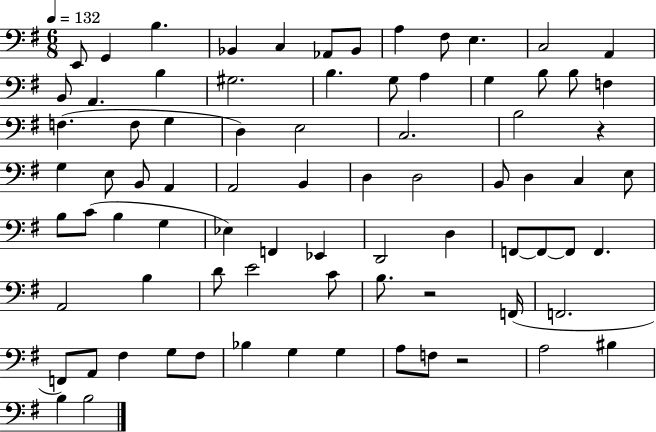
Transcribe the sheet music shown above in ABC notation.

X:1
T:
M:6/8
L:1/8
Q:1/4=132
K:G clef=bass
E,, G,,2 B,3 | _B,,2 C,2 _A,, _B,, | A,2 F, E,3 | C,4 A,,2 |
B,, A,,3 B,2 | ^G,6 | B,3 G, A,2 | G,2 B, B, =F,2 |
(=F,3 =F, G,2 | D,2) E,4 | C,6 | B,4 z2 |
G,2 E, B,, A,,2 | A,,4 B,,2 | D,2 D,4 | B,, D,2 C,2 E, |
B, (C B,2 G,2 | _E,2) =F,,2 _E,,2 | D,,4 D,2 | =F,,- =F,,- =F,, =F,,3 |
A,,4 B,2 | D E4 C | B,3/2 z4 (=F,,/2 | =F,,6 |
=F,,) A,, ^F,2 G, ^F, | _B,2 G,2 G,2 | A, =F, z4 | A,4 ^B,2 |
B,2 B,4 |]